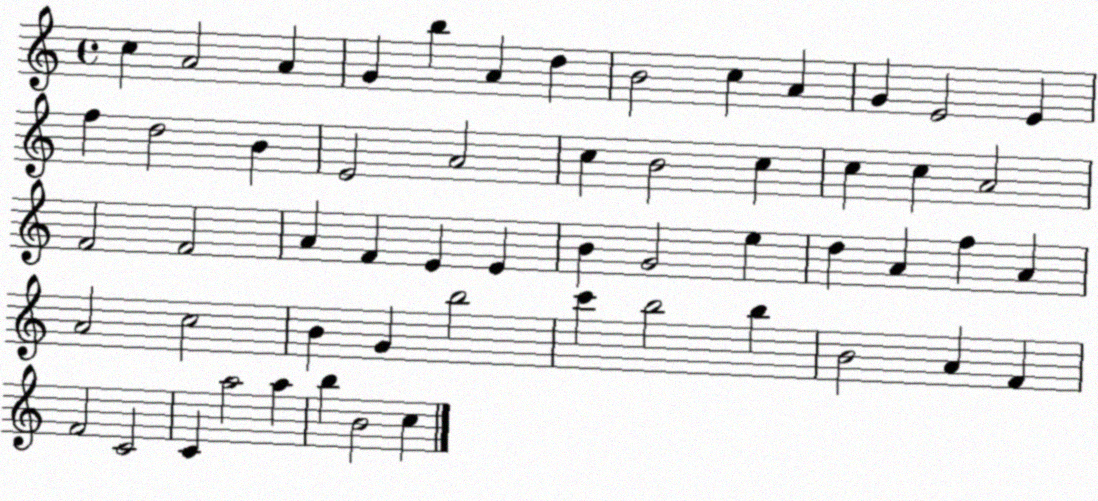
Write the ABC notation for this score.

X:1
T:
M:C
L:1/8
K:C
c2 A4 A2 | G2 b2 A2 d2 | B4 c2 A2 | G2 E4 E2 |
f2 d4 B2 | E4 A4 | c2 B4 c2 | c2 c2 A4 |
F4 F4 | A2 F2 E2 E2 | B2 G4 e2 | d2 A2 f2 A2 |
A4 c4 | B2 G2 b4 | c'2 b4 b2 | B4 A2 F2 |
F4 C4 | C2 a4 a2 | b2 B4 c2 |]